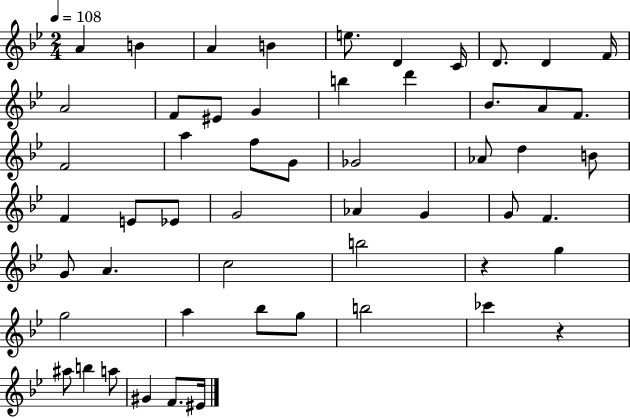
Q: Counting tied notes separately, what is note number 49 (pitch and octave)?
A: A5